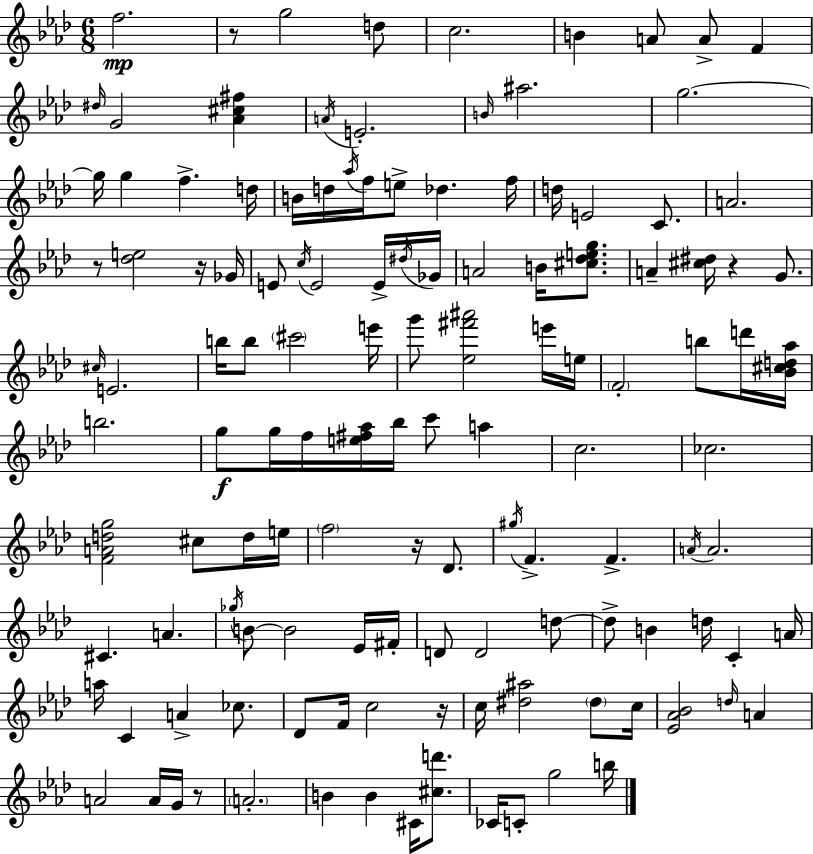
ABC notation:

X:1
T:
M:6/8
L:1/8
K:Fm
!mp!f6 | z g4 =d | c6 | =B2 =A !accent!=A F2 |
{^d/2} G4 [A^c^f]2 | {/=A/2} .=E6 | {=B/2} ^a6 | g6- |
g/2 g2 !accent!f3 =d/2 | =B/2 =d/2 {/a/2} f/2 !accent!=e _d3 f/2 | =d/2 =E4 C3/2 | =A6 |
z [d=e]4 z/2 _G/2 | =E {/c/2} =E4 !accent!=E/2 {/^d/2} _G/2 | =A4 =B/2 [^cd=eg]3/2 | !tenuto!=A2 [^c^d]/2 z2 G3/2 |
{^c/2} =E6 | =b/2 =b ^c'4 =e'/2 | g' [e^f'^a']4 =e'/2 =e/2 | .F4 =b =d'/2 [_B^c=da]/2 |
=b6 | !f!g g/2 f/2 [=e^fa]/2 b/2 c' =a2 | c6 | _c6 |
[F=A=dg]4 ^c =d/2 =e/2 | f4 z/2 D3/2 | {/^g/2} !accent!F3 !accent!F3 | {/=A/2} =A6 |
^C3 =A3 | {/_g/2} =B- =B4 E/2 .^F/2 | =D =D4 =d- | !accent!=d =B2 =d/2 .C2 =A/2 |
=a/2 C2 !accent!=A2 _c3/2 | D F/2 c4 z/2 | c/2 [^d^a]4 ^d c/2 | [EAB]4 {=d/2} =A2 |
=A4 =A/2 G/2 z | .=A6 | =B2 =B2 ^C/2 [^c=d']3/2 | _C/2 .=C g4 =b/2 |]